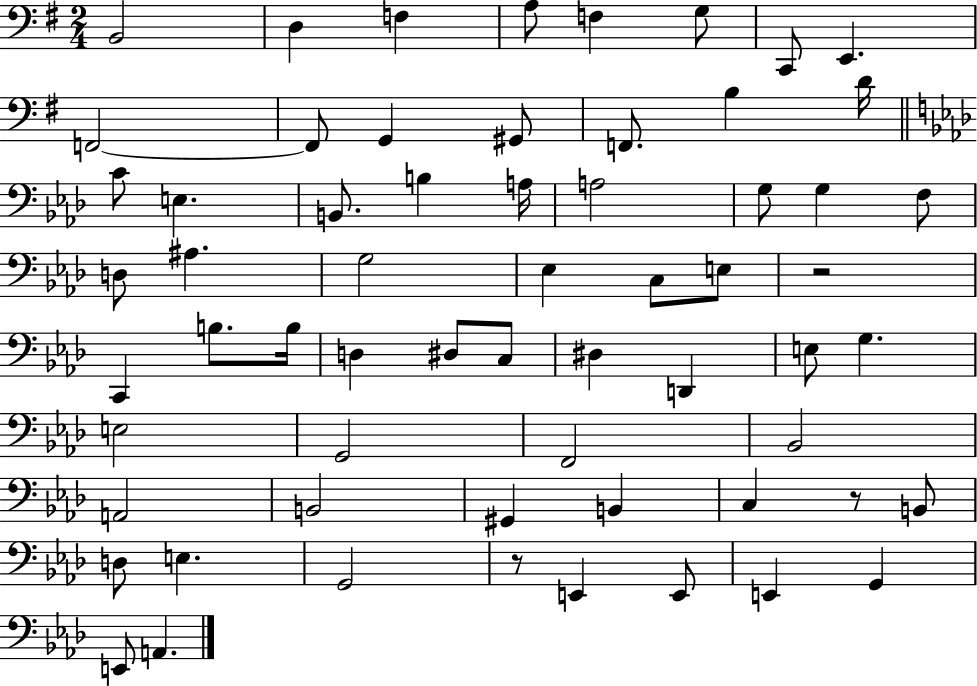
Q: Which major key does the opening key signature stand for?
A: G major